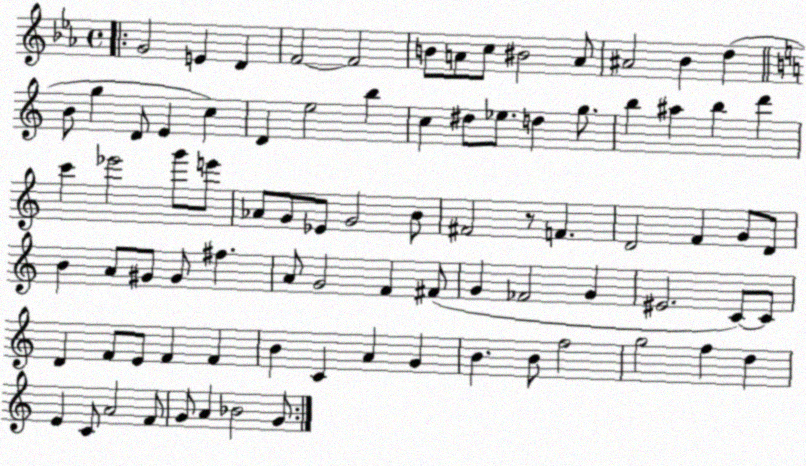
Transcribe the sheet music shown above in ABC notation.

X:1
T:
M:C
L:1/8
K:Eb
|: G4 =E2 D2 | F4- F4 | =B =A c ^B4 =A | ^A4 B2 (d2 ||
K:Am
B g2 D E2 c2) | D2 e4 b2 | c2 ^d _e3/2 =d2 g3/2 | b2 ^a2 b2 d'2 |
c'2 _e'4 g' =e' | _A G _E G4 B | ^F4 z =F3 | D4 F2 G D |
B2 A ^G ^G ^f3 | A G4 F2 (^F | G2 _F4 G2 | ^E6 C-) C |
D2 F E F2 F2 | B2 C2 A2 G2 | B3 B f4 | g4 f2 d2 |
E2 C A4 F | G A2 _B4 G :|